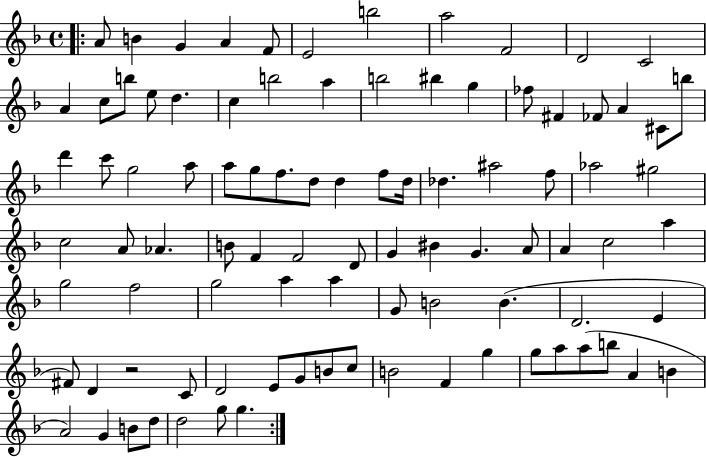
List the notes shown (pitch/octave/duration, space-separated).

A4/e B4/q G4/q A4/q F4/e E4/h B5/h A5/h F4/h D4/h C4/h A4/q C5/e B5/e E5/e D5/q. C5/q B5/h A5/q B5/h B#5/q G5/q Fb5/e F#4/q Fb4/e A4/q C#4/e B5/e D6/q C6/e G5/h A5/e A5/e G5/e F5/e. D5/e D5/q F5/e D5/s Db5/q. A#5/h F5/e Ab5/h G#5/h C5/h A4/e Ab4/q. B4/e F4/q F4/h D4/e G4/q B#4/q G4/q. A4/e A4/q C5/h A5/q G5/h F5/h G5/h A5/q A5/q G4/e B4/h B4/q. D4/h. E4/q F#4/e D4/q R/h C4/e D4/h E4/e G4/e B4/e C5/e B4/h F4/q G5/q G5/e A5/e A5/e B5/e A4/q B4/q A4/h G4/q B4/e D5/e D5/h G5/e G5/q.